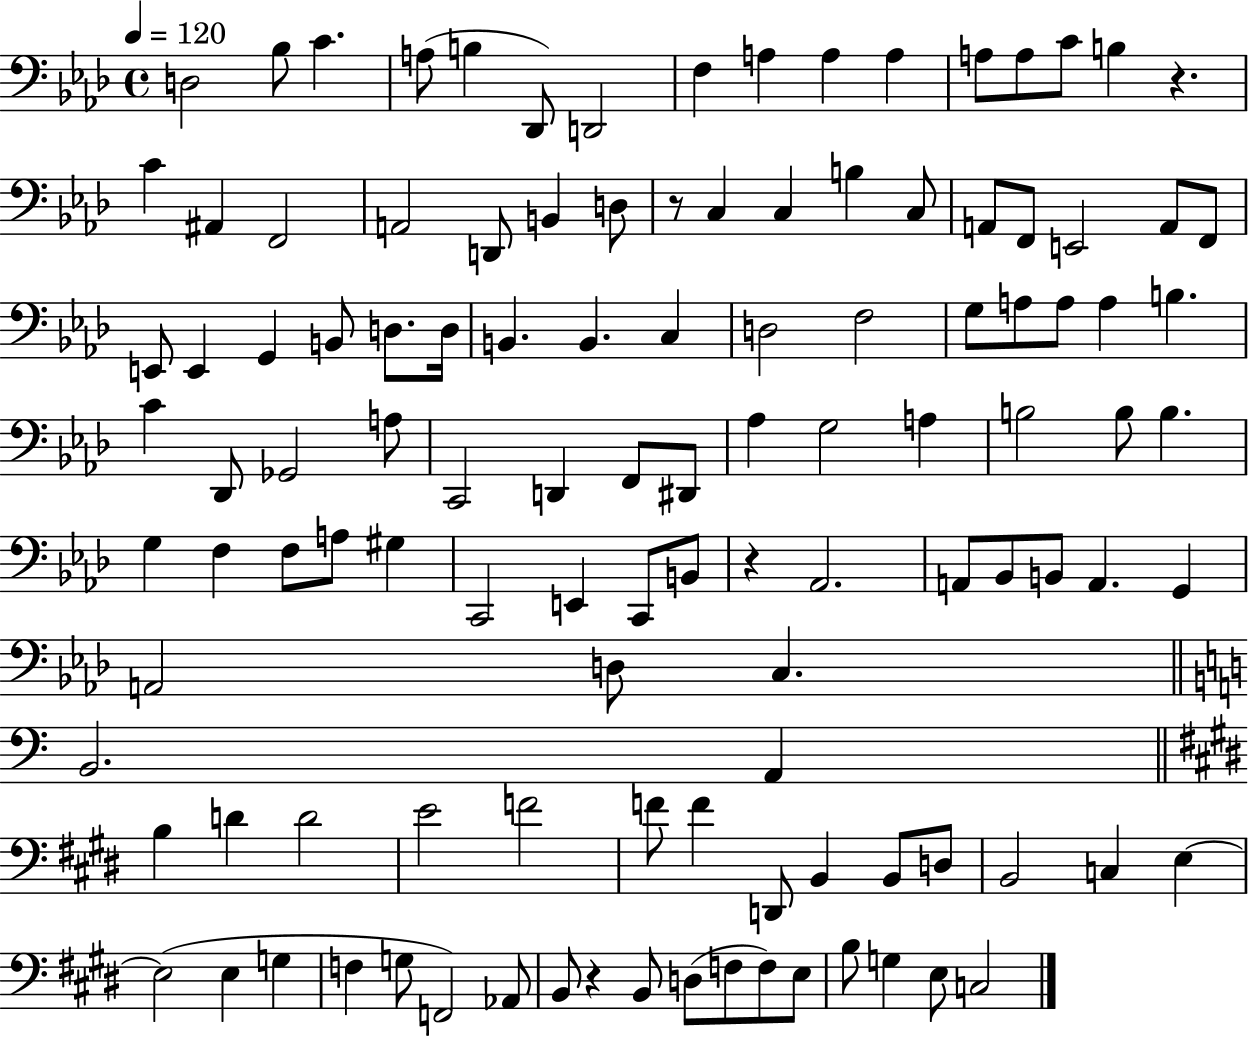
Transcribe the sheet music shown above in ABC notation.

X:1
T:
M:C
L:1/8
Q:1/4=120
K:Ab clef=bass
=D,4 B, C3 | (=A, =B,2 D,,) =D,,4 | F,2 =A,2 =A,2 =A,2 | =A, =A, C =B,2 z3 |
C2 ^A,,2 F,,4 | =A,,4 =D,, =B,,2 =D, | z C,2 C,2 =B,2 C, | =A,, F,, =E,,4 =A,, F,, |
=E,, =E,,2 G,,2 =B,, =D,3/2 =D,/2 | =B,,3 =B,,3 C,2 | =D,4 F,4 | G, =A, =A, =A,2 =B,3 |
C2 D,, _G,,4 =A, | C,,4 =D,,2 F,, ^D,, | A,2 G,4 =A,2 | =B,4 =B, =B,3 |
G,2 F,2 F, =A, ^G,2 | C,,4 =E,,2 C,, =B,, | z2 A,,6 | =A,, B,, =B,, =A,,3 G,,2 |
=A,,4 =D, C,3 ||
K:C clef=bass
B,,6 A,,2 ||
K:E clef=bass
B,2 =D2 =D4 | E4 =F4 | =F =F2 =D,, B,,2 B,, =D, | B,,4 =C,2 E,2- |
(E,4 E,2 =G,2 | =F,2 =G, =F,,4) _A,, | B,, z2 B,, (=D, =F, =F,) E, | B, =G,2 E, =C,4 |]